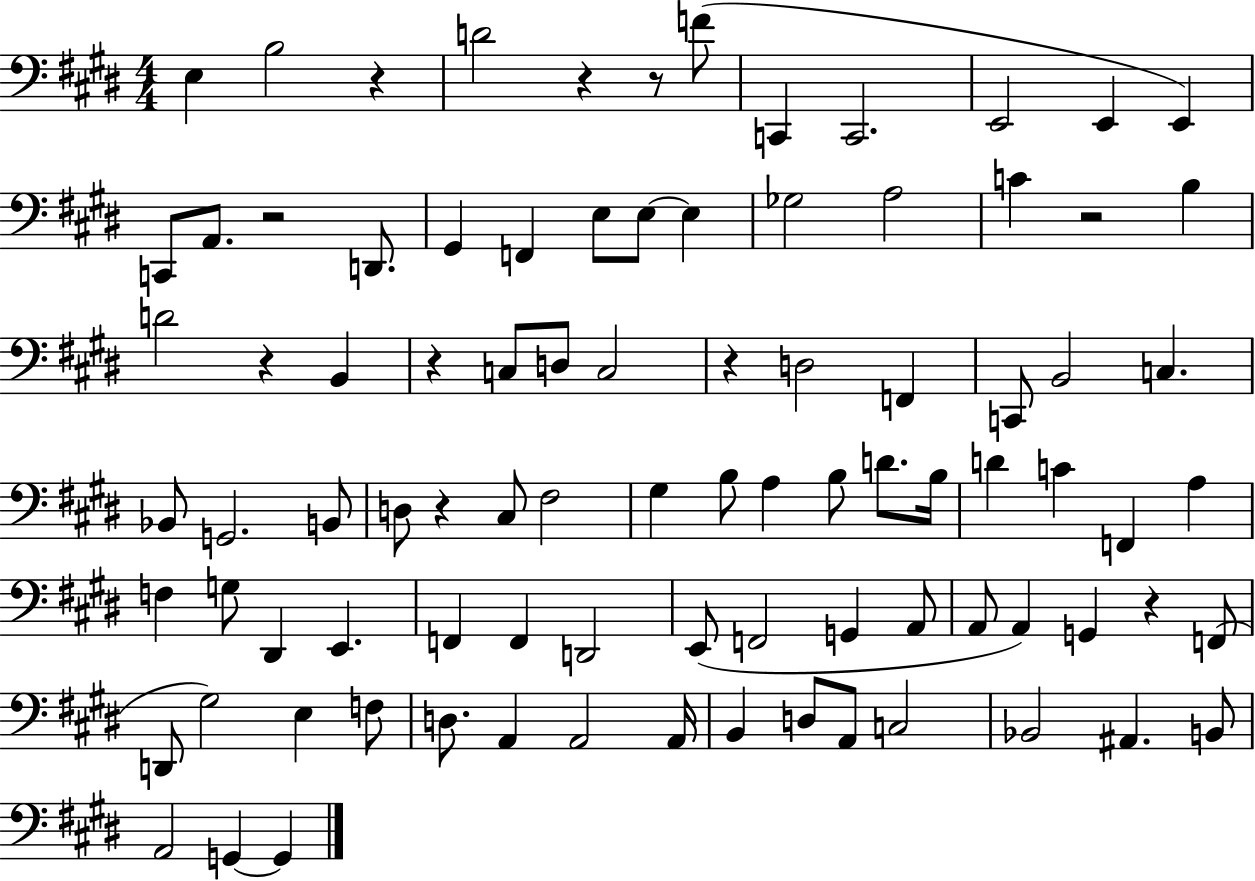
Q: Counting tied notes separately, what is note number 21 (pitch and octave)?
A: B3